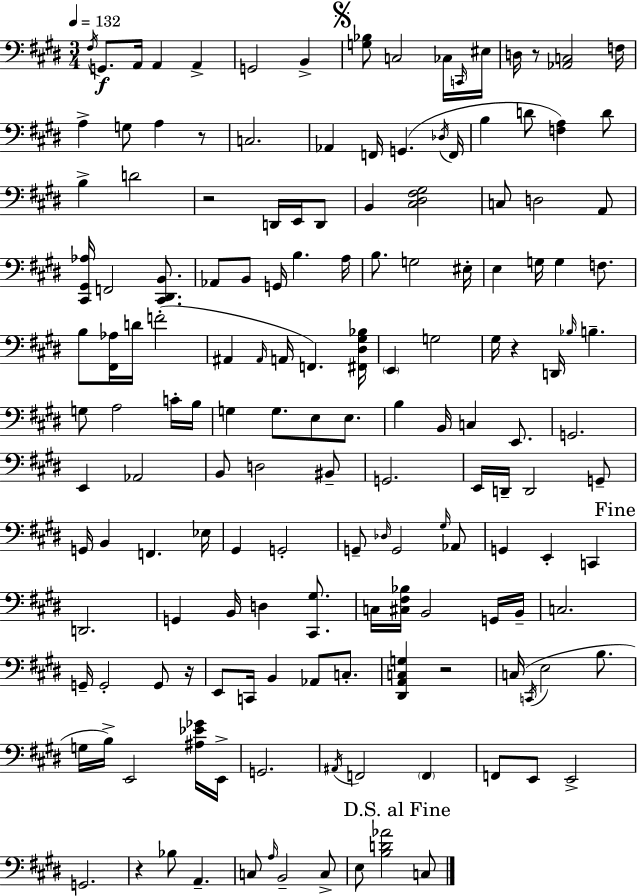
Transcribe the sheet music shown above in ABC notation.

X:1
T:
M:3/4
L:1/8
Q:1/4=132
K:E clef=bass
{/F,/2} !f!=G,,3/2 A,,/2 A,,2 !accent!A,,2 | =G,,4 !accent!B,,2 !segno!| [=G,_B,] =C,4 _C,/2 {=C,,/2} ^E,/2 | =D,/2 z [_A,,=C,]4 =F,/2 |
!accent!A,2 =G, A,2 z | =C,6 | _A,,2 =F,,/2 (=G,,3 {/_D,/2} =F,,/2 | B,2 =D [=F,A,]2) =D |
!accent!B,2 =D4 | z4 =D,,/2 E,,/2 =D,, | B,,2 [C,D,F,G,]4 | =C, =D,4 A,, |
[C,,G,,_A,]/2 =F,,4 [C,,D,,B,,]3/2 | _A,, B,, =G,,/2 B,3 =A,/2 | B,3/2 =G,4 .^E,/2 | E,2 =G,/2 =G,2 =F,3/2 |
B, [F,,_A,]/2 =D/2 (.=F4 | ^A,,2 {^A,,/2} =A,,/2 =F,,3) [^F,,D,G,_B,]/2 | E,,2 =G,4 | G,/2 z2 =D,,/2 {_B,/2} !tenuto!=B,3 |
=G, A,4 .=C/2 B,/2 | =G,2 =G,3/2 E, E,3/2 | B,2 B,,/2 =C,2 E,,3/2 | =G,,6 |
E,,2 _A,,4 | B,, =D,4 !tenuto!^B,, | =G,,6 | E,,/2 !tenuto!=D,,/2 =D,,4 !tenuto!=G,, |
=G,,/2 B,,2 =F,,3 _E,/2 | G,,2 .=G,,4 | !tenuto!=G,, {_D,/2} =G,,4 {^G,/2} _A,, | =G,,2 .E,,2 =C,,2 "^Fine"|
=D,,6 | =G,,2 B,,/2 =D,2 [C,,^G,]3/2 | =C,/2 [^C,F,_B,]/2 =B,,4 =G,,/2 !tenuto!=B,,/2 | =C,6 |
!tenuto!=G,,/2 .=G,,4 =G,, z/2 | E,, =C,,/2 B,,2 _A,, .=C,3/2 | [D,,A,,=C,=G,]2 z4 | (=C,/2 {/=C,,/2} E,4 B,3/2 |
=G,/2 !accent!B,/2) E,,4 [^A,_E_G]/2 !accent!=E,,/2 | =G,,6 | {/^A,,/2} =F,,4 =F,,2 | =F,, E,, !accent!E,,4 |
=G,,6 | z2 _B, !tenuto!A,,3 | =C, {A,/2} !tenuto!B,,4 !accent!=C, | E, [B,=D_A]4 =C, "^D.S. al Fine"|]